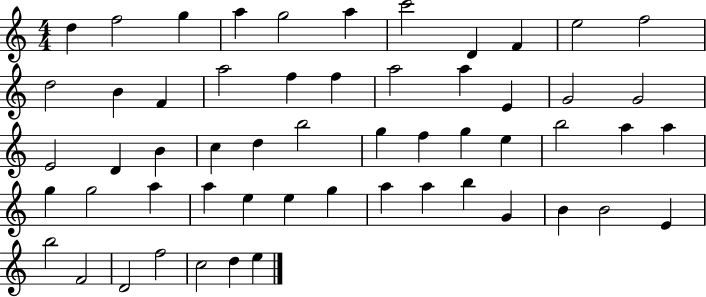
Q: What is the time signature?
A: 4/4